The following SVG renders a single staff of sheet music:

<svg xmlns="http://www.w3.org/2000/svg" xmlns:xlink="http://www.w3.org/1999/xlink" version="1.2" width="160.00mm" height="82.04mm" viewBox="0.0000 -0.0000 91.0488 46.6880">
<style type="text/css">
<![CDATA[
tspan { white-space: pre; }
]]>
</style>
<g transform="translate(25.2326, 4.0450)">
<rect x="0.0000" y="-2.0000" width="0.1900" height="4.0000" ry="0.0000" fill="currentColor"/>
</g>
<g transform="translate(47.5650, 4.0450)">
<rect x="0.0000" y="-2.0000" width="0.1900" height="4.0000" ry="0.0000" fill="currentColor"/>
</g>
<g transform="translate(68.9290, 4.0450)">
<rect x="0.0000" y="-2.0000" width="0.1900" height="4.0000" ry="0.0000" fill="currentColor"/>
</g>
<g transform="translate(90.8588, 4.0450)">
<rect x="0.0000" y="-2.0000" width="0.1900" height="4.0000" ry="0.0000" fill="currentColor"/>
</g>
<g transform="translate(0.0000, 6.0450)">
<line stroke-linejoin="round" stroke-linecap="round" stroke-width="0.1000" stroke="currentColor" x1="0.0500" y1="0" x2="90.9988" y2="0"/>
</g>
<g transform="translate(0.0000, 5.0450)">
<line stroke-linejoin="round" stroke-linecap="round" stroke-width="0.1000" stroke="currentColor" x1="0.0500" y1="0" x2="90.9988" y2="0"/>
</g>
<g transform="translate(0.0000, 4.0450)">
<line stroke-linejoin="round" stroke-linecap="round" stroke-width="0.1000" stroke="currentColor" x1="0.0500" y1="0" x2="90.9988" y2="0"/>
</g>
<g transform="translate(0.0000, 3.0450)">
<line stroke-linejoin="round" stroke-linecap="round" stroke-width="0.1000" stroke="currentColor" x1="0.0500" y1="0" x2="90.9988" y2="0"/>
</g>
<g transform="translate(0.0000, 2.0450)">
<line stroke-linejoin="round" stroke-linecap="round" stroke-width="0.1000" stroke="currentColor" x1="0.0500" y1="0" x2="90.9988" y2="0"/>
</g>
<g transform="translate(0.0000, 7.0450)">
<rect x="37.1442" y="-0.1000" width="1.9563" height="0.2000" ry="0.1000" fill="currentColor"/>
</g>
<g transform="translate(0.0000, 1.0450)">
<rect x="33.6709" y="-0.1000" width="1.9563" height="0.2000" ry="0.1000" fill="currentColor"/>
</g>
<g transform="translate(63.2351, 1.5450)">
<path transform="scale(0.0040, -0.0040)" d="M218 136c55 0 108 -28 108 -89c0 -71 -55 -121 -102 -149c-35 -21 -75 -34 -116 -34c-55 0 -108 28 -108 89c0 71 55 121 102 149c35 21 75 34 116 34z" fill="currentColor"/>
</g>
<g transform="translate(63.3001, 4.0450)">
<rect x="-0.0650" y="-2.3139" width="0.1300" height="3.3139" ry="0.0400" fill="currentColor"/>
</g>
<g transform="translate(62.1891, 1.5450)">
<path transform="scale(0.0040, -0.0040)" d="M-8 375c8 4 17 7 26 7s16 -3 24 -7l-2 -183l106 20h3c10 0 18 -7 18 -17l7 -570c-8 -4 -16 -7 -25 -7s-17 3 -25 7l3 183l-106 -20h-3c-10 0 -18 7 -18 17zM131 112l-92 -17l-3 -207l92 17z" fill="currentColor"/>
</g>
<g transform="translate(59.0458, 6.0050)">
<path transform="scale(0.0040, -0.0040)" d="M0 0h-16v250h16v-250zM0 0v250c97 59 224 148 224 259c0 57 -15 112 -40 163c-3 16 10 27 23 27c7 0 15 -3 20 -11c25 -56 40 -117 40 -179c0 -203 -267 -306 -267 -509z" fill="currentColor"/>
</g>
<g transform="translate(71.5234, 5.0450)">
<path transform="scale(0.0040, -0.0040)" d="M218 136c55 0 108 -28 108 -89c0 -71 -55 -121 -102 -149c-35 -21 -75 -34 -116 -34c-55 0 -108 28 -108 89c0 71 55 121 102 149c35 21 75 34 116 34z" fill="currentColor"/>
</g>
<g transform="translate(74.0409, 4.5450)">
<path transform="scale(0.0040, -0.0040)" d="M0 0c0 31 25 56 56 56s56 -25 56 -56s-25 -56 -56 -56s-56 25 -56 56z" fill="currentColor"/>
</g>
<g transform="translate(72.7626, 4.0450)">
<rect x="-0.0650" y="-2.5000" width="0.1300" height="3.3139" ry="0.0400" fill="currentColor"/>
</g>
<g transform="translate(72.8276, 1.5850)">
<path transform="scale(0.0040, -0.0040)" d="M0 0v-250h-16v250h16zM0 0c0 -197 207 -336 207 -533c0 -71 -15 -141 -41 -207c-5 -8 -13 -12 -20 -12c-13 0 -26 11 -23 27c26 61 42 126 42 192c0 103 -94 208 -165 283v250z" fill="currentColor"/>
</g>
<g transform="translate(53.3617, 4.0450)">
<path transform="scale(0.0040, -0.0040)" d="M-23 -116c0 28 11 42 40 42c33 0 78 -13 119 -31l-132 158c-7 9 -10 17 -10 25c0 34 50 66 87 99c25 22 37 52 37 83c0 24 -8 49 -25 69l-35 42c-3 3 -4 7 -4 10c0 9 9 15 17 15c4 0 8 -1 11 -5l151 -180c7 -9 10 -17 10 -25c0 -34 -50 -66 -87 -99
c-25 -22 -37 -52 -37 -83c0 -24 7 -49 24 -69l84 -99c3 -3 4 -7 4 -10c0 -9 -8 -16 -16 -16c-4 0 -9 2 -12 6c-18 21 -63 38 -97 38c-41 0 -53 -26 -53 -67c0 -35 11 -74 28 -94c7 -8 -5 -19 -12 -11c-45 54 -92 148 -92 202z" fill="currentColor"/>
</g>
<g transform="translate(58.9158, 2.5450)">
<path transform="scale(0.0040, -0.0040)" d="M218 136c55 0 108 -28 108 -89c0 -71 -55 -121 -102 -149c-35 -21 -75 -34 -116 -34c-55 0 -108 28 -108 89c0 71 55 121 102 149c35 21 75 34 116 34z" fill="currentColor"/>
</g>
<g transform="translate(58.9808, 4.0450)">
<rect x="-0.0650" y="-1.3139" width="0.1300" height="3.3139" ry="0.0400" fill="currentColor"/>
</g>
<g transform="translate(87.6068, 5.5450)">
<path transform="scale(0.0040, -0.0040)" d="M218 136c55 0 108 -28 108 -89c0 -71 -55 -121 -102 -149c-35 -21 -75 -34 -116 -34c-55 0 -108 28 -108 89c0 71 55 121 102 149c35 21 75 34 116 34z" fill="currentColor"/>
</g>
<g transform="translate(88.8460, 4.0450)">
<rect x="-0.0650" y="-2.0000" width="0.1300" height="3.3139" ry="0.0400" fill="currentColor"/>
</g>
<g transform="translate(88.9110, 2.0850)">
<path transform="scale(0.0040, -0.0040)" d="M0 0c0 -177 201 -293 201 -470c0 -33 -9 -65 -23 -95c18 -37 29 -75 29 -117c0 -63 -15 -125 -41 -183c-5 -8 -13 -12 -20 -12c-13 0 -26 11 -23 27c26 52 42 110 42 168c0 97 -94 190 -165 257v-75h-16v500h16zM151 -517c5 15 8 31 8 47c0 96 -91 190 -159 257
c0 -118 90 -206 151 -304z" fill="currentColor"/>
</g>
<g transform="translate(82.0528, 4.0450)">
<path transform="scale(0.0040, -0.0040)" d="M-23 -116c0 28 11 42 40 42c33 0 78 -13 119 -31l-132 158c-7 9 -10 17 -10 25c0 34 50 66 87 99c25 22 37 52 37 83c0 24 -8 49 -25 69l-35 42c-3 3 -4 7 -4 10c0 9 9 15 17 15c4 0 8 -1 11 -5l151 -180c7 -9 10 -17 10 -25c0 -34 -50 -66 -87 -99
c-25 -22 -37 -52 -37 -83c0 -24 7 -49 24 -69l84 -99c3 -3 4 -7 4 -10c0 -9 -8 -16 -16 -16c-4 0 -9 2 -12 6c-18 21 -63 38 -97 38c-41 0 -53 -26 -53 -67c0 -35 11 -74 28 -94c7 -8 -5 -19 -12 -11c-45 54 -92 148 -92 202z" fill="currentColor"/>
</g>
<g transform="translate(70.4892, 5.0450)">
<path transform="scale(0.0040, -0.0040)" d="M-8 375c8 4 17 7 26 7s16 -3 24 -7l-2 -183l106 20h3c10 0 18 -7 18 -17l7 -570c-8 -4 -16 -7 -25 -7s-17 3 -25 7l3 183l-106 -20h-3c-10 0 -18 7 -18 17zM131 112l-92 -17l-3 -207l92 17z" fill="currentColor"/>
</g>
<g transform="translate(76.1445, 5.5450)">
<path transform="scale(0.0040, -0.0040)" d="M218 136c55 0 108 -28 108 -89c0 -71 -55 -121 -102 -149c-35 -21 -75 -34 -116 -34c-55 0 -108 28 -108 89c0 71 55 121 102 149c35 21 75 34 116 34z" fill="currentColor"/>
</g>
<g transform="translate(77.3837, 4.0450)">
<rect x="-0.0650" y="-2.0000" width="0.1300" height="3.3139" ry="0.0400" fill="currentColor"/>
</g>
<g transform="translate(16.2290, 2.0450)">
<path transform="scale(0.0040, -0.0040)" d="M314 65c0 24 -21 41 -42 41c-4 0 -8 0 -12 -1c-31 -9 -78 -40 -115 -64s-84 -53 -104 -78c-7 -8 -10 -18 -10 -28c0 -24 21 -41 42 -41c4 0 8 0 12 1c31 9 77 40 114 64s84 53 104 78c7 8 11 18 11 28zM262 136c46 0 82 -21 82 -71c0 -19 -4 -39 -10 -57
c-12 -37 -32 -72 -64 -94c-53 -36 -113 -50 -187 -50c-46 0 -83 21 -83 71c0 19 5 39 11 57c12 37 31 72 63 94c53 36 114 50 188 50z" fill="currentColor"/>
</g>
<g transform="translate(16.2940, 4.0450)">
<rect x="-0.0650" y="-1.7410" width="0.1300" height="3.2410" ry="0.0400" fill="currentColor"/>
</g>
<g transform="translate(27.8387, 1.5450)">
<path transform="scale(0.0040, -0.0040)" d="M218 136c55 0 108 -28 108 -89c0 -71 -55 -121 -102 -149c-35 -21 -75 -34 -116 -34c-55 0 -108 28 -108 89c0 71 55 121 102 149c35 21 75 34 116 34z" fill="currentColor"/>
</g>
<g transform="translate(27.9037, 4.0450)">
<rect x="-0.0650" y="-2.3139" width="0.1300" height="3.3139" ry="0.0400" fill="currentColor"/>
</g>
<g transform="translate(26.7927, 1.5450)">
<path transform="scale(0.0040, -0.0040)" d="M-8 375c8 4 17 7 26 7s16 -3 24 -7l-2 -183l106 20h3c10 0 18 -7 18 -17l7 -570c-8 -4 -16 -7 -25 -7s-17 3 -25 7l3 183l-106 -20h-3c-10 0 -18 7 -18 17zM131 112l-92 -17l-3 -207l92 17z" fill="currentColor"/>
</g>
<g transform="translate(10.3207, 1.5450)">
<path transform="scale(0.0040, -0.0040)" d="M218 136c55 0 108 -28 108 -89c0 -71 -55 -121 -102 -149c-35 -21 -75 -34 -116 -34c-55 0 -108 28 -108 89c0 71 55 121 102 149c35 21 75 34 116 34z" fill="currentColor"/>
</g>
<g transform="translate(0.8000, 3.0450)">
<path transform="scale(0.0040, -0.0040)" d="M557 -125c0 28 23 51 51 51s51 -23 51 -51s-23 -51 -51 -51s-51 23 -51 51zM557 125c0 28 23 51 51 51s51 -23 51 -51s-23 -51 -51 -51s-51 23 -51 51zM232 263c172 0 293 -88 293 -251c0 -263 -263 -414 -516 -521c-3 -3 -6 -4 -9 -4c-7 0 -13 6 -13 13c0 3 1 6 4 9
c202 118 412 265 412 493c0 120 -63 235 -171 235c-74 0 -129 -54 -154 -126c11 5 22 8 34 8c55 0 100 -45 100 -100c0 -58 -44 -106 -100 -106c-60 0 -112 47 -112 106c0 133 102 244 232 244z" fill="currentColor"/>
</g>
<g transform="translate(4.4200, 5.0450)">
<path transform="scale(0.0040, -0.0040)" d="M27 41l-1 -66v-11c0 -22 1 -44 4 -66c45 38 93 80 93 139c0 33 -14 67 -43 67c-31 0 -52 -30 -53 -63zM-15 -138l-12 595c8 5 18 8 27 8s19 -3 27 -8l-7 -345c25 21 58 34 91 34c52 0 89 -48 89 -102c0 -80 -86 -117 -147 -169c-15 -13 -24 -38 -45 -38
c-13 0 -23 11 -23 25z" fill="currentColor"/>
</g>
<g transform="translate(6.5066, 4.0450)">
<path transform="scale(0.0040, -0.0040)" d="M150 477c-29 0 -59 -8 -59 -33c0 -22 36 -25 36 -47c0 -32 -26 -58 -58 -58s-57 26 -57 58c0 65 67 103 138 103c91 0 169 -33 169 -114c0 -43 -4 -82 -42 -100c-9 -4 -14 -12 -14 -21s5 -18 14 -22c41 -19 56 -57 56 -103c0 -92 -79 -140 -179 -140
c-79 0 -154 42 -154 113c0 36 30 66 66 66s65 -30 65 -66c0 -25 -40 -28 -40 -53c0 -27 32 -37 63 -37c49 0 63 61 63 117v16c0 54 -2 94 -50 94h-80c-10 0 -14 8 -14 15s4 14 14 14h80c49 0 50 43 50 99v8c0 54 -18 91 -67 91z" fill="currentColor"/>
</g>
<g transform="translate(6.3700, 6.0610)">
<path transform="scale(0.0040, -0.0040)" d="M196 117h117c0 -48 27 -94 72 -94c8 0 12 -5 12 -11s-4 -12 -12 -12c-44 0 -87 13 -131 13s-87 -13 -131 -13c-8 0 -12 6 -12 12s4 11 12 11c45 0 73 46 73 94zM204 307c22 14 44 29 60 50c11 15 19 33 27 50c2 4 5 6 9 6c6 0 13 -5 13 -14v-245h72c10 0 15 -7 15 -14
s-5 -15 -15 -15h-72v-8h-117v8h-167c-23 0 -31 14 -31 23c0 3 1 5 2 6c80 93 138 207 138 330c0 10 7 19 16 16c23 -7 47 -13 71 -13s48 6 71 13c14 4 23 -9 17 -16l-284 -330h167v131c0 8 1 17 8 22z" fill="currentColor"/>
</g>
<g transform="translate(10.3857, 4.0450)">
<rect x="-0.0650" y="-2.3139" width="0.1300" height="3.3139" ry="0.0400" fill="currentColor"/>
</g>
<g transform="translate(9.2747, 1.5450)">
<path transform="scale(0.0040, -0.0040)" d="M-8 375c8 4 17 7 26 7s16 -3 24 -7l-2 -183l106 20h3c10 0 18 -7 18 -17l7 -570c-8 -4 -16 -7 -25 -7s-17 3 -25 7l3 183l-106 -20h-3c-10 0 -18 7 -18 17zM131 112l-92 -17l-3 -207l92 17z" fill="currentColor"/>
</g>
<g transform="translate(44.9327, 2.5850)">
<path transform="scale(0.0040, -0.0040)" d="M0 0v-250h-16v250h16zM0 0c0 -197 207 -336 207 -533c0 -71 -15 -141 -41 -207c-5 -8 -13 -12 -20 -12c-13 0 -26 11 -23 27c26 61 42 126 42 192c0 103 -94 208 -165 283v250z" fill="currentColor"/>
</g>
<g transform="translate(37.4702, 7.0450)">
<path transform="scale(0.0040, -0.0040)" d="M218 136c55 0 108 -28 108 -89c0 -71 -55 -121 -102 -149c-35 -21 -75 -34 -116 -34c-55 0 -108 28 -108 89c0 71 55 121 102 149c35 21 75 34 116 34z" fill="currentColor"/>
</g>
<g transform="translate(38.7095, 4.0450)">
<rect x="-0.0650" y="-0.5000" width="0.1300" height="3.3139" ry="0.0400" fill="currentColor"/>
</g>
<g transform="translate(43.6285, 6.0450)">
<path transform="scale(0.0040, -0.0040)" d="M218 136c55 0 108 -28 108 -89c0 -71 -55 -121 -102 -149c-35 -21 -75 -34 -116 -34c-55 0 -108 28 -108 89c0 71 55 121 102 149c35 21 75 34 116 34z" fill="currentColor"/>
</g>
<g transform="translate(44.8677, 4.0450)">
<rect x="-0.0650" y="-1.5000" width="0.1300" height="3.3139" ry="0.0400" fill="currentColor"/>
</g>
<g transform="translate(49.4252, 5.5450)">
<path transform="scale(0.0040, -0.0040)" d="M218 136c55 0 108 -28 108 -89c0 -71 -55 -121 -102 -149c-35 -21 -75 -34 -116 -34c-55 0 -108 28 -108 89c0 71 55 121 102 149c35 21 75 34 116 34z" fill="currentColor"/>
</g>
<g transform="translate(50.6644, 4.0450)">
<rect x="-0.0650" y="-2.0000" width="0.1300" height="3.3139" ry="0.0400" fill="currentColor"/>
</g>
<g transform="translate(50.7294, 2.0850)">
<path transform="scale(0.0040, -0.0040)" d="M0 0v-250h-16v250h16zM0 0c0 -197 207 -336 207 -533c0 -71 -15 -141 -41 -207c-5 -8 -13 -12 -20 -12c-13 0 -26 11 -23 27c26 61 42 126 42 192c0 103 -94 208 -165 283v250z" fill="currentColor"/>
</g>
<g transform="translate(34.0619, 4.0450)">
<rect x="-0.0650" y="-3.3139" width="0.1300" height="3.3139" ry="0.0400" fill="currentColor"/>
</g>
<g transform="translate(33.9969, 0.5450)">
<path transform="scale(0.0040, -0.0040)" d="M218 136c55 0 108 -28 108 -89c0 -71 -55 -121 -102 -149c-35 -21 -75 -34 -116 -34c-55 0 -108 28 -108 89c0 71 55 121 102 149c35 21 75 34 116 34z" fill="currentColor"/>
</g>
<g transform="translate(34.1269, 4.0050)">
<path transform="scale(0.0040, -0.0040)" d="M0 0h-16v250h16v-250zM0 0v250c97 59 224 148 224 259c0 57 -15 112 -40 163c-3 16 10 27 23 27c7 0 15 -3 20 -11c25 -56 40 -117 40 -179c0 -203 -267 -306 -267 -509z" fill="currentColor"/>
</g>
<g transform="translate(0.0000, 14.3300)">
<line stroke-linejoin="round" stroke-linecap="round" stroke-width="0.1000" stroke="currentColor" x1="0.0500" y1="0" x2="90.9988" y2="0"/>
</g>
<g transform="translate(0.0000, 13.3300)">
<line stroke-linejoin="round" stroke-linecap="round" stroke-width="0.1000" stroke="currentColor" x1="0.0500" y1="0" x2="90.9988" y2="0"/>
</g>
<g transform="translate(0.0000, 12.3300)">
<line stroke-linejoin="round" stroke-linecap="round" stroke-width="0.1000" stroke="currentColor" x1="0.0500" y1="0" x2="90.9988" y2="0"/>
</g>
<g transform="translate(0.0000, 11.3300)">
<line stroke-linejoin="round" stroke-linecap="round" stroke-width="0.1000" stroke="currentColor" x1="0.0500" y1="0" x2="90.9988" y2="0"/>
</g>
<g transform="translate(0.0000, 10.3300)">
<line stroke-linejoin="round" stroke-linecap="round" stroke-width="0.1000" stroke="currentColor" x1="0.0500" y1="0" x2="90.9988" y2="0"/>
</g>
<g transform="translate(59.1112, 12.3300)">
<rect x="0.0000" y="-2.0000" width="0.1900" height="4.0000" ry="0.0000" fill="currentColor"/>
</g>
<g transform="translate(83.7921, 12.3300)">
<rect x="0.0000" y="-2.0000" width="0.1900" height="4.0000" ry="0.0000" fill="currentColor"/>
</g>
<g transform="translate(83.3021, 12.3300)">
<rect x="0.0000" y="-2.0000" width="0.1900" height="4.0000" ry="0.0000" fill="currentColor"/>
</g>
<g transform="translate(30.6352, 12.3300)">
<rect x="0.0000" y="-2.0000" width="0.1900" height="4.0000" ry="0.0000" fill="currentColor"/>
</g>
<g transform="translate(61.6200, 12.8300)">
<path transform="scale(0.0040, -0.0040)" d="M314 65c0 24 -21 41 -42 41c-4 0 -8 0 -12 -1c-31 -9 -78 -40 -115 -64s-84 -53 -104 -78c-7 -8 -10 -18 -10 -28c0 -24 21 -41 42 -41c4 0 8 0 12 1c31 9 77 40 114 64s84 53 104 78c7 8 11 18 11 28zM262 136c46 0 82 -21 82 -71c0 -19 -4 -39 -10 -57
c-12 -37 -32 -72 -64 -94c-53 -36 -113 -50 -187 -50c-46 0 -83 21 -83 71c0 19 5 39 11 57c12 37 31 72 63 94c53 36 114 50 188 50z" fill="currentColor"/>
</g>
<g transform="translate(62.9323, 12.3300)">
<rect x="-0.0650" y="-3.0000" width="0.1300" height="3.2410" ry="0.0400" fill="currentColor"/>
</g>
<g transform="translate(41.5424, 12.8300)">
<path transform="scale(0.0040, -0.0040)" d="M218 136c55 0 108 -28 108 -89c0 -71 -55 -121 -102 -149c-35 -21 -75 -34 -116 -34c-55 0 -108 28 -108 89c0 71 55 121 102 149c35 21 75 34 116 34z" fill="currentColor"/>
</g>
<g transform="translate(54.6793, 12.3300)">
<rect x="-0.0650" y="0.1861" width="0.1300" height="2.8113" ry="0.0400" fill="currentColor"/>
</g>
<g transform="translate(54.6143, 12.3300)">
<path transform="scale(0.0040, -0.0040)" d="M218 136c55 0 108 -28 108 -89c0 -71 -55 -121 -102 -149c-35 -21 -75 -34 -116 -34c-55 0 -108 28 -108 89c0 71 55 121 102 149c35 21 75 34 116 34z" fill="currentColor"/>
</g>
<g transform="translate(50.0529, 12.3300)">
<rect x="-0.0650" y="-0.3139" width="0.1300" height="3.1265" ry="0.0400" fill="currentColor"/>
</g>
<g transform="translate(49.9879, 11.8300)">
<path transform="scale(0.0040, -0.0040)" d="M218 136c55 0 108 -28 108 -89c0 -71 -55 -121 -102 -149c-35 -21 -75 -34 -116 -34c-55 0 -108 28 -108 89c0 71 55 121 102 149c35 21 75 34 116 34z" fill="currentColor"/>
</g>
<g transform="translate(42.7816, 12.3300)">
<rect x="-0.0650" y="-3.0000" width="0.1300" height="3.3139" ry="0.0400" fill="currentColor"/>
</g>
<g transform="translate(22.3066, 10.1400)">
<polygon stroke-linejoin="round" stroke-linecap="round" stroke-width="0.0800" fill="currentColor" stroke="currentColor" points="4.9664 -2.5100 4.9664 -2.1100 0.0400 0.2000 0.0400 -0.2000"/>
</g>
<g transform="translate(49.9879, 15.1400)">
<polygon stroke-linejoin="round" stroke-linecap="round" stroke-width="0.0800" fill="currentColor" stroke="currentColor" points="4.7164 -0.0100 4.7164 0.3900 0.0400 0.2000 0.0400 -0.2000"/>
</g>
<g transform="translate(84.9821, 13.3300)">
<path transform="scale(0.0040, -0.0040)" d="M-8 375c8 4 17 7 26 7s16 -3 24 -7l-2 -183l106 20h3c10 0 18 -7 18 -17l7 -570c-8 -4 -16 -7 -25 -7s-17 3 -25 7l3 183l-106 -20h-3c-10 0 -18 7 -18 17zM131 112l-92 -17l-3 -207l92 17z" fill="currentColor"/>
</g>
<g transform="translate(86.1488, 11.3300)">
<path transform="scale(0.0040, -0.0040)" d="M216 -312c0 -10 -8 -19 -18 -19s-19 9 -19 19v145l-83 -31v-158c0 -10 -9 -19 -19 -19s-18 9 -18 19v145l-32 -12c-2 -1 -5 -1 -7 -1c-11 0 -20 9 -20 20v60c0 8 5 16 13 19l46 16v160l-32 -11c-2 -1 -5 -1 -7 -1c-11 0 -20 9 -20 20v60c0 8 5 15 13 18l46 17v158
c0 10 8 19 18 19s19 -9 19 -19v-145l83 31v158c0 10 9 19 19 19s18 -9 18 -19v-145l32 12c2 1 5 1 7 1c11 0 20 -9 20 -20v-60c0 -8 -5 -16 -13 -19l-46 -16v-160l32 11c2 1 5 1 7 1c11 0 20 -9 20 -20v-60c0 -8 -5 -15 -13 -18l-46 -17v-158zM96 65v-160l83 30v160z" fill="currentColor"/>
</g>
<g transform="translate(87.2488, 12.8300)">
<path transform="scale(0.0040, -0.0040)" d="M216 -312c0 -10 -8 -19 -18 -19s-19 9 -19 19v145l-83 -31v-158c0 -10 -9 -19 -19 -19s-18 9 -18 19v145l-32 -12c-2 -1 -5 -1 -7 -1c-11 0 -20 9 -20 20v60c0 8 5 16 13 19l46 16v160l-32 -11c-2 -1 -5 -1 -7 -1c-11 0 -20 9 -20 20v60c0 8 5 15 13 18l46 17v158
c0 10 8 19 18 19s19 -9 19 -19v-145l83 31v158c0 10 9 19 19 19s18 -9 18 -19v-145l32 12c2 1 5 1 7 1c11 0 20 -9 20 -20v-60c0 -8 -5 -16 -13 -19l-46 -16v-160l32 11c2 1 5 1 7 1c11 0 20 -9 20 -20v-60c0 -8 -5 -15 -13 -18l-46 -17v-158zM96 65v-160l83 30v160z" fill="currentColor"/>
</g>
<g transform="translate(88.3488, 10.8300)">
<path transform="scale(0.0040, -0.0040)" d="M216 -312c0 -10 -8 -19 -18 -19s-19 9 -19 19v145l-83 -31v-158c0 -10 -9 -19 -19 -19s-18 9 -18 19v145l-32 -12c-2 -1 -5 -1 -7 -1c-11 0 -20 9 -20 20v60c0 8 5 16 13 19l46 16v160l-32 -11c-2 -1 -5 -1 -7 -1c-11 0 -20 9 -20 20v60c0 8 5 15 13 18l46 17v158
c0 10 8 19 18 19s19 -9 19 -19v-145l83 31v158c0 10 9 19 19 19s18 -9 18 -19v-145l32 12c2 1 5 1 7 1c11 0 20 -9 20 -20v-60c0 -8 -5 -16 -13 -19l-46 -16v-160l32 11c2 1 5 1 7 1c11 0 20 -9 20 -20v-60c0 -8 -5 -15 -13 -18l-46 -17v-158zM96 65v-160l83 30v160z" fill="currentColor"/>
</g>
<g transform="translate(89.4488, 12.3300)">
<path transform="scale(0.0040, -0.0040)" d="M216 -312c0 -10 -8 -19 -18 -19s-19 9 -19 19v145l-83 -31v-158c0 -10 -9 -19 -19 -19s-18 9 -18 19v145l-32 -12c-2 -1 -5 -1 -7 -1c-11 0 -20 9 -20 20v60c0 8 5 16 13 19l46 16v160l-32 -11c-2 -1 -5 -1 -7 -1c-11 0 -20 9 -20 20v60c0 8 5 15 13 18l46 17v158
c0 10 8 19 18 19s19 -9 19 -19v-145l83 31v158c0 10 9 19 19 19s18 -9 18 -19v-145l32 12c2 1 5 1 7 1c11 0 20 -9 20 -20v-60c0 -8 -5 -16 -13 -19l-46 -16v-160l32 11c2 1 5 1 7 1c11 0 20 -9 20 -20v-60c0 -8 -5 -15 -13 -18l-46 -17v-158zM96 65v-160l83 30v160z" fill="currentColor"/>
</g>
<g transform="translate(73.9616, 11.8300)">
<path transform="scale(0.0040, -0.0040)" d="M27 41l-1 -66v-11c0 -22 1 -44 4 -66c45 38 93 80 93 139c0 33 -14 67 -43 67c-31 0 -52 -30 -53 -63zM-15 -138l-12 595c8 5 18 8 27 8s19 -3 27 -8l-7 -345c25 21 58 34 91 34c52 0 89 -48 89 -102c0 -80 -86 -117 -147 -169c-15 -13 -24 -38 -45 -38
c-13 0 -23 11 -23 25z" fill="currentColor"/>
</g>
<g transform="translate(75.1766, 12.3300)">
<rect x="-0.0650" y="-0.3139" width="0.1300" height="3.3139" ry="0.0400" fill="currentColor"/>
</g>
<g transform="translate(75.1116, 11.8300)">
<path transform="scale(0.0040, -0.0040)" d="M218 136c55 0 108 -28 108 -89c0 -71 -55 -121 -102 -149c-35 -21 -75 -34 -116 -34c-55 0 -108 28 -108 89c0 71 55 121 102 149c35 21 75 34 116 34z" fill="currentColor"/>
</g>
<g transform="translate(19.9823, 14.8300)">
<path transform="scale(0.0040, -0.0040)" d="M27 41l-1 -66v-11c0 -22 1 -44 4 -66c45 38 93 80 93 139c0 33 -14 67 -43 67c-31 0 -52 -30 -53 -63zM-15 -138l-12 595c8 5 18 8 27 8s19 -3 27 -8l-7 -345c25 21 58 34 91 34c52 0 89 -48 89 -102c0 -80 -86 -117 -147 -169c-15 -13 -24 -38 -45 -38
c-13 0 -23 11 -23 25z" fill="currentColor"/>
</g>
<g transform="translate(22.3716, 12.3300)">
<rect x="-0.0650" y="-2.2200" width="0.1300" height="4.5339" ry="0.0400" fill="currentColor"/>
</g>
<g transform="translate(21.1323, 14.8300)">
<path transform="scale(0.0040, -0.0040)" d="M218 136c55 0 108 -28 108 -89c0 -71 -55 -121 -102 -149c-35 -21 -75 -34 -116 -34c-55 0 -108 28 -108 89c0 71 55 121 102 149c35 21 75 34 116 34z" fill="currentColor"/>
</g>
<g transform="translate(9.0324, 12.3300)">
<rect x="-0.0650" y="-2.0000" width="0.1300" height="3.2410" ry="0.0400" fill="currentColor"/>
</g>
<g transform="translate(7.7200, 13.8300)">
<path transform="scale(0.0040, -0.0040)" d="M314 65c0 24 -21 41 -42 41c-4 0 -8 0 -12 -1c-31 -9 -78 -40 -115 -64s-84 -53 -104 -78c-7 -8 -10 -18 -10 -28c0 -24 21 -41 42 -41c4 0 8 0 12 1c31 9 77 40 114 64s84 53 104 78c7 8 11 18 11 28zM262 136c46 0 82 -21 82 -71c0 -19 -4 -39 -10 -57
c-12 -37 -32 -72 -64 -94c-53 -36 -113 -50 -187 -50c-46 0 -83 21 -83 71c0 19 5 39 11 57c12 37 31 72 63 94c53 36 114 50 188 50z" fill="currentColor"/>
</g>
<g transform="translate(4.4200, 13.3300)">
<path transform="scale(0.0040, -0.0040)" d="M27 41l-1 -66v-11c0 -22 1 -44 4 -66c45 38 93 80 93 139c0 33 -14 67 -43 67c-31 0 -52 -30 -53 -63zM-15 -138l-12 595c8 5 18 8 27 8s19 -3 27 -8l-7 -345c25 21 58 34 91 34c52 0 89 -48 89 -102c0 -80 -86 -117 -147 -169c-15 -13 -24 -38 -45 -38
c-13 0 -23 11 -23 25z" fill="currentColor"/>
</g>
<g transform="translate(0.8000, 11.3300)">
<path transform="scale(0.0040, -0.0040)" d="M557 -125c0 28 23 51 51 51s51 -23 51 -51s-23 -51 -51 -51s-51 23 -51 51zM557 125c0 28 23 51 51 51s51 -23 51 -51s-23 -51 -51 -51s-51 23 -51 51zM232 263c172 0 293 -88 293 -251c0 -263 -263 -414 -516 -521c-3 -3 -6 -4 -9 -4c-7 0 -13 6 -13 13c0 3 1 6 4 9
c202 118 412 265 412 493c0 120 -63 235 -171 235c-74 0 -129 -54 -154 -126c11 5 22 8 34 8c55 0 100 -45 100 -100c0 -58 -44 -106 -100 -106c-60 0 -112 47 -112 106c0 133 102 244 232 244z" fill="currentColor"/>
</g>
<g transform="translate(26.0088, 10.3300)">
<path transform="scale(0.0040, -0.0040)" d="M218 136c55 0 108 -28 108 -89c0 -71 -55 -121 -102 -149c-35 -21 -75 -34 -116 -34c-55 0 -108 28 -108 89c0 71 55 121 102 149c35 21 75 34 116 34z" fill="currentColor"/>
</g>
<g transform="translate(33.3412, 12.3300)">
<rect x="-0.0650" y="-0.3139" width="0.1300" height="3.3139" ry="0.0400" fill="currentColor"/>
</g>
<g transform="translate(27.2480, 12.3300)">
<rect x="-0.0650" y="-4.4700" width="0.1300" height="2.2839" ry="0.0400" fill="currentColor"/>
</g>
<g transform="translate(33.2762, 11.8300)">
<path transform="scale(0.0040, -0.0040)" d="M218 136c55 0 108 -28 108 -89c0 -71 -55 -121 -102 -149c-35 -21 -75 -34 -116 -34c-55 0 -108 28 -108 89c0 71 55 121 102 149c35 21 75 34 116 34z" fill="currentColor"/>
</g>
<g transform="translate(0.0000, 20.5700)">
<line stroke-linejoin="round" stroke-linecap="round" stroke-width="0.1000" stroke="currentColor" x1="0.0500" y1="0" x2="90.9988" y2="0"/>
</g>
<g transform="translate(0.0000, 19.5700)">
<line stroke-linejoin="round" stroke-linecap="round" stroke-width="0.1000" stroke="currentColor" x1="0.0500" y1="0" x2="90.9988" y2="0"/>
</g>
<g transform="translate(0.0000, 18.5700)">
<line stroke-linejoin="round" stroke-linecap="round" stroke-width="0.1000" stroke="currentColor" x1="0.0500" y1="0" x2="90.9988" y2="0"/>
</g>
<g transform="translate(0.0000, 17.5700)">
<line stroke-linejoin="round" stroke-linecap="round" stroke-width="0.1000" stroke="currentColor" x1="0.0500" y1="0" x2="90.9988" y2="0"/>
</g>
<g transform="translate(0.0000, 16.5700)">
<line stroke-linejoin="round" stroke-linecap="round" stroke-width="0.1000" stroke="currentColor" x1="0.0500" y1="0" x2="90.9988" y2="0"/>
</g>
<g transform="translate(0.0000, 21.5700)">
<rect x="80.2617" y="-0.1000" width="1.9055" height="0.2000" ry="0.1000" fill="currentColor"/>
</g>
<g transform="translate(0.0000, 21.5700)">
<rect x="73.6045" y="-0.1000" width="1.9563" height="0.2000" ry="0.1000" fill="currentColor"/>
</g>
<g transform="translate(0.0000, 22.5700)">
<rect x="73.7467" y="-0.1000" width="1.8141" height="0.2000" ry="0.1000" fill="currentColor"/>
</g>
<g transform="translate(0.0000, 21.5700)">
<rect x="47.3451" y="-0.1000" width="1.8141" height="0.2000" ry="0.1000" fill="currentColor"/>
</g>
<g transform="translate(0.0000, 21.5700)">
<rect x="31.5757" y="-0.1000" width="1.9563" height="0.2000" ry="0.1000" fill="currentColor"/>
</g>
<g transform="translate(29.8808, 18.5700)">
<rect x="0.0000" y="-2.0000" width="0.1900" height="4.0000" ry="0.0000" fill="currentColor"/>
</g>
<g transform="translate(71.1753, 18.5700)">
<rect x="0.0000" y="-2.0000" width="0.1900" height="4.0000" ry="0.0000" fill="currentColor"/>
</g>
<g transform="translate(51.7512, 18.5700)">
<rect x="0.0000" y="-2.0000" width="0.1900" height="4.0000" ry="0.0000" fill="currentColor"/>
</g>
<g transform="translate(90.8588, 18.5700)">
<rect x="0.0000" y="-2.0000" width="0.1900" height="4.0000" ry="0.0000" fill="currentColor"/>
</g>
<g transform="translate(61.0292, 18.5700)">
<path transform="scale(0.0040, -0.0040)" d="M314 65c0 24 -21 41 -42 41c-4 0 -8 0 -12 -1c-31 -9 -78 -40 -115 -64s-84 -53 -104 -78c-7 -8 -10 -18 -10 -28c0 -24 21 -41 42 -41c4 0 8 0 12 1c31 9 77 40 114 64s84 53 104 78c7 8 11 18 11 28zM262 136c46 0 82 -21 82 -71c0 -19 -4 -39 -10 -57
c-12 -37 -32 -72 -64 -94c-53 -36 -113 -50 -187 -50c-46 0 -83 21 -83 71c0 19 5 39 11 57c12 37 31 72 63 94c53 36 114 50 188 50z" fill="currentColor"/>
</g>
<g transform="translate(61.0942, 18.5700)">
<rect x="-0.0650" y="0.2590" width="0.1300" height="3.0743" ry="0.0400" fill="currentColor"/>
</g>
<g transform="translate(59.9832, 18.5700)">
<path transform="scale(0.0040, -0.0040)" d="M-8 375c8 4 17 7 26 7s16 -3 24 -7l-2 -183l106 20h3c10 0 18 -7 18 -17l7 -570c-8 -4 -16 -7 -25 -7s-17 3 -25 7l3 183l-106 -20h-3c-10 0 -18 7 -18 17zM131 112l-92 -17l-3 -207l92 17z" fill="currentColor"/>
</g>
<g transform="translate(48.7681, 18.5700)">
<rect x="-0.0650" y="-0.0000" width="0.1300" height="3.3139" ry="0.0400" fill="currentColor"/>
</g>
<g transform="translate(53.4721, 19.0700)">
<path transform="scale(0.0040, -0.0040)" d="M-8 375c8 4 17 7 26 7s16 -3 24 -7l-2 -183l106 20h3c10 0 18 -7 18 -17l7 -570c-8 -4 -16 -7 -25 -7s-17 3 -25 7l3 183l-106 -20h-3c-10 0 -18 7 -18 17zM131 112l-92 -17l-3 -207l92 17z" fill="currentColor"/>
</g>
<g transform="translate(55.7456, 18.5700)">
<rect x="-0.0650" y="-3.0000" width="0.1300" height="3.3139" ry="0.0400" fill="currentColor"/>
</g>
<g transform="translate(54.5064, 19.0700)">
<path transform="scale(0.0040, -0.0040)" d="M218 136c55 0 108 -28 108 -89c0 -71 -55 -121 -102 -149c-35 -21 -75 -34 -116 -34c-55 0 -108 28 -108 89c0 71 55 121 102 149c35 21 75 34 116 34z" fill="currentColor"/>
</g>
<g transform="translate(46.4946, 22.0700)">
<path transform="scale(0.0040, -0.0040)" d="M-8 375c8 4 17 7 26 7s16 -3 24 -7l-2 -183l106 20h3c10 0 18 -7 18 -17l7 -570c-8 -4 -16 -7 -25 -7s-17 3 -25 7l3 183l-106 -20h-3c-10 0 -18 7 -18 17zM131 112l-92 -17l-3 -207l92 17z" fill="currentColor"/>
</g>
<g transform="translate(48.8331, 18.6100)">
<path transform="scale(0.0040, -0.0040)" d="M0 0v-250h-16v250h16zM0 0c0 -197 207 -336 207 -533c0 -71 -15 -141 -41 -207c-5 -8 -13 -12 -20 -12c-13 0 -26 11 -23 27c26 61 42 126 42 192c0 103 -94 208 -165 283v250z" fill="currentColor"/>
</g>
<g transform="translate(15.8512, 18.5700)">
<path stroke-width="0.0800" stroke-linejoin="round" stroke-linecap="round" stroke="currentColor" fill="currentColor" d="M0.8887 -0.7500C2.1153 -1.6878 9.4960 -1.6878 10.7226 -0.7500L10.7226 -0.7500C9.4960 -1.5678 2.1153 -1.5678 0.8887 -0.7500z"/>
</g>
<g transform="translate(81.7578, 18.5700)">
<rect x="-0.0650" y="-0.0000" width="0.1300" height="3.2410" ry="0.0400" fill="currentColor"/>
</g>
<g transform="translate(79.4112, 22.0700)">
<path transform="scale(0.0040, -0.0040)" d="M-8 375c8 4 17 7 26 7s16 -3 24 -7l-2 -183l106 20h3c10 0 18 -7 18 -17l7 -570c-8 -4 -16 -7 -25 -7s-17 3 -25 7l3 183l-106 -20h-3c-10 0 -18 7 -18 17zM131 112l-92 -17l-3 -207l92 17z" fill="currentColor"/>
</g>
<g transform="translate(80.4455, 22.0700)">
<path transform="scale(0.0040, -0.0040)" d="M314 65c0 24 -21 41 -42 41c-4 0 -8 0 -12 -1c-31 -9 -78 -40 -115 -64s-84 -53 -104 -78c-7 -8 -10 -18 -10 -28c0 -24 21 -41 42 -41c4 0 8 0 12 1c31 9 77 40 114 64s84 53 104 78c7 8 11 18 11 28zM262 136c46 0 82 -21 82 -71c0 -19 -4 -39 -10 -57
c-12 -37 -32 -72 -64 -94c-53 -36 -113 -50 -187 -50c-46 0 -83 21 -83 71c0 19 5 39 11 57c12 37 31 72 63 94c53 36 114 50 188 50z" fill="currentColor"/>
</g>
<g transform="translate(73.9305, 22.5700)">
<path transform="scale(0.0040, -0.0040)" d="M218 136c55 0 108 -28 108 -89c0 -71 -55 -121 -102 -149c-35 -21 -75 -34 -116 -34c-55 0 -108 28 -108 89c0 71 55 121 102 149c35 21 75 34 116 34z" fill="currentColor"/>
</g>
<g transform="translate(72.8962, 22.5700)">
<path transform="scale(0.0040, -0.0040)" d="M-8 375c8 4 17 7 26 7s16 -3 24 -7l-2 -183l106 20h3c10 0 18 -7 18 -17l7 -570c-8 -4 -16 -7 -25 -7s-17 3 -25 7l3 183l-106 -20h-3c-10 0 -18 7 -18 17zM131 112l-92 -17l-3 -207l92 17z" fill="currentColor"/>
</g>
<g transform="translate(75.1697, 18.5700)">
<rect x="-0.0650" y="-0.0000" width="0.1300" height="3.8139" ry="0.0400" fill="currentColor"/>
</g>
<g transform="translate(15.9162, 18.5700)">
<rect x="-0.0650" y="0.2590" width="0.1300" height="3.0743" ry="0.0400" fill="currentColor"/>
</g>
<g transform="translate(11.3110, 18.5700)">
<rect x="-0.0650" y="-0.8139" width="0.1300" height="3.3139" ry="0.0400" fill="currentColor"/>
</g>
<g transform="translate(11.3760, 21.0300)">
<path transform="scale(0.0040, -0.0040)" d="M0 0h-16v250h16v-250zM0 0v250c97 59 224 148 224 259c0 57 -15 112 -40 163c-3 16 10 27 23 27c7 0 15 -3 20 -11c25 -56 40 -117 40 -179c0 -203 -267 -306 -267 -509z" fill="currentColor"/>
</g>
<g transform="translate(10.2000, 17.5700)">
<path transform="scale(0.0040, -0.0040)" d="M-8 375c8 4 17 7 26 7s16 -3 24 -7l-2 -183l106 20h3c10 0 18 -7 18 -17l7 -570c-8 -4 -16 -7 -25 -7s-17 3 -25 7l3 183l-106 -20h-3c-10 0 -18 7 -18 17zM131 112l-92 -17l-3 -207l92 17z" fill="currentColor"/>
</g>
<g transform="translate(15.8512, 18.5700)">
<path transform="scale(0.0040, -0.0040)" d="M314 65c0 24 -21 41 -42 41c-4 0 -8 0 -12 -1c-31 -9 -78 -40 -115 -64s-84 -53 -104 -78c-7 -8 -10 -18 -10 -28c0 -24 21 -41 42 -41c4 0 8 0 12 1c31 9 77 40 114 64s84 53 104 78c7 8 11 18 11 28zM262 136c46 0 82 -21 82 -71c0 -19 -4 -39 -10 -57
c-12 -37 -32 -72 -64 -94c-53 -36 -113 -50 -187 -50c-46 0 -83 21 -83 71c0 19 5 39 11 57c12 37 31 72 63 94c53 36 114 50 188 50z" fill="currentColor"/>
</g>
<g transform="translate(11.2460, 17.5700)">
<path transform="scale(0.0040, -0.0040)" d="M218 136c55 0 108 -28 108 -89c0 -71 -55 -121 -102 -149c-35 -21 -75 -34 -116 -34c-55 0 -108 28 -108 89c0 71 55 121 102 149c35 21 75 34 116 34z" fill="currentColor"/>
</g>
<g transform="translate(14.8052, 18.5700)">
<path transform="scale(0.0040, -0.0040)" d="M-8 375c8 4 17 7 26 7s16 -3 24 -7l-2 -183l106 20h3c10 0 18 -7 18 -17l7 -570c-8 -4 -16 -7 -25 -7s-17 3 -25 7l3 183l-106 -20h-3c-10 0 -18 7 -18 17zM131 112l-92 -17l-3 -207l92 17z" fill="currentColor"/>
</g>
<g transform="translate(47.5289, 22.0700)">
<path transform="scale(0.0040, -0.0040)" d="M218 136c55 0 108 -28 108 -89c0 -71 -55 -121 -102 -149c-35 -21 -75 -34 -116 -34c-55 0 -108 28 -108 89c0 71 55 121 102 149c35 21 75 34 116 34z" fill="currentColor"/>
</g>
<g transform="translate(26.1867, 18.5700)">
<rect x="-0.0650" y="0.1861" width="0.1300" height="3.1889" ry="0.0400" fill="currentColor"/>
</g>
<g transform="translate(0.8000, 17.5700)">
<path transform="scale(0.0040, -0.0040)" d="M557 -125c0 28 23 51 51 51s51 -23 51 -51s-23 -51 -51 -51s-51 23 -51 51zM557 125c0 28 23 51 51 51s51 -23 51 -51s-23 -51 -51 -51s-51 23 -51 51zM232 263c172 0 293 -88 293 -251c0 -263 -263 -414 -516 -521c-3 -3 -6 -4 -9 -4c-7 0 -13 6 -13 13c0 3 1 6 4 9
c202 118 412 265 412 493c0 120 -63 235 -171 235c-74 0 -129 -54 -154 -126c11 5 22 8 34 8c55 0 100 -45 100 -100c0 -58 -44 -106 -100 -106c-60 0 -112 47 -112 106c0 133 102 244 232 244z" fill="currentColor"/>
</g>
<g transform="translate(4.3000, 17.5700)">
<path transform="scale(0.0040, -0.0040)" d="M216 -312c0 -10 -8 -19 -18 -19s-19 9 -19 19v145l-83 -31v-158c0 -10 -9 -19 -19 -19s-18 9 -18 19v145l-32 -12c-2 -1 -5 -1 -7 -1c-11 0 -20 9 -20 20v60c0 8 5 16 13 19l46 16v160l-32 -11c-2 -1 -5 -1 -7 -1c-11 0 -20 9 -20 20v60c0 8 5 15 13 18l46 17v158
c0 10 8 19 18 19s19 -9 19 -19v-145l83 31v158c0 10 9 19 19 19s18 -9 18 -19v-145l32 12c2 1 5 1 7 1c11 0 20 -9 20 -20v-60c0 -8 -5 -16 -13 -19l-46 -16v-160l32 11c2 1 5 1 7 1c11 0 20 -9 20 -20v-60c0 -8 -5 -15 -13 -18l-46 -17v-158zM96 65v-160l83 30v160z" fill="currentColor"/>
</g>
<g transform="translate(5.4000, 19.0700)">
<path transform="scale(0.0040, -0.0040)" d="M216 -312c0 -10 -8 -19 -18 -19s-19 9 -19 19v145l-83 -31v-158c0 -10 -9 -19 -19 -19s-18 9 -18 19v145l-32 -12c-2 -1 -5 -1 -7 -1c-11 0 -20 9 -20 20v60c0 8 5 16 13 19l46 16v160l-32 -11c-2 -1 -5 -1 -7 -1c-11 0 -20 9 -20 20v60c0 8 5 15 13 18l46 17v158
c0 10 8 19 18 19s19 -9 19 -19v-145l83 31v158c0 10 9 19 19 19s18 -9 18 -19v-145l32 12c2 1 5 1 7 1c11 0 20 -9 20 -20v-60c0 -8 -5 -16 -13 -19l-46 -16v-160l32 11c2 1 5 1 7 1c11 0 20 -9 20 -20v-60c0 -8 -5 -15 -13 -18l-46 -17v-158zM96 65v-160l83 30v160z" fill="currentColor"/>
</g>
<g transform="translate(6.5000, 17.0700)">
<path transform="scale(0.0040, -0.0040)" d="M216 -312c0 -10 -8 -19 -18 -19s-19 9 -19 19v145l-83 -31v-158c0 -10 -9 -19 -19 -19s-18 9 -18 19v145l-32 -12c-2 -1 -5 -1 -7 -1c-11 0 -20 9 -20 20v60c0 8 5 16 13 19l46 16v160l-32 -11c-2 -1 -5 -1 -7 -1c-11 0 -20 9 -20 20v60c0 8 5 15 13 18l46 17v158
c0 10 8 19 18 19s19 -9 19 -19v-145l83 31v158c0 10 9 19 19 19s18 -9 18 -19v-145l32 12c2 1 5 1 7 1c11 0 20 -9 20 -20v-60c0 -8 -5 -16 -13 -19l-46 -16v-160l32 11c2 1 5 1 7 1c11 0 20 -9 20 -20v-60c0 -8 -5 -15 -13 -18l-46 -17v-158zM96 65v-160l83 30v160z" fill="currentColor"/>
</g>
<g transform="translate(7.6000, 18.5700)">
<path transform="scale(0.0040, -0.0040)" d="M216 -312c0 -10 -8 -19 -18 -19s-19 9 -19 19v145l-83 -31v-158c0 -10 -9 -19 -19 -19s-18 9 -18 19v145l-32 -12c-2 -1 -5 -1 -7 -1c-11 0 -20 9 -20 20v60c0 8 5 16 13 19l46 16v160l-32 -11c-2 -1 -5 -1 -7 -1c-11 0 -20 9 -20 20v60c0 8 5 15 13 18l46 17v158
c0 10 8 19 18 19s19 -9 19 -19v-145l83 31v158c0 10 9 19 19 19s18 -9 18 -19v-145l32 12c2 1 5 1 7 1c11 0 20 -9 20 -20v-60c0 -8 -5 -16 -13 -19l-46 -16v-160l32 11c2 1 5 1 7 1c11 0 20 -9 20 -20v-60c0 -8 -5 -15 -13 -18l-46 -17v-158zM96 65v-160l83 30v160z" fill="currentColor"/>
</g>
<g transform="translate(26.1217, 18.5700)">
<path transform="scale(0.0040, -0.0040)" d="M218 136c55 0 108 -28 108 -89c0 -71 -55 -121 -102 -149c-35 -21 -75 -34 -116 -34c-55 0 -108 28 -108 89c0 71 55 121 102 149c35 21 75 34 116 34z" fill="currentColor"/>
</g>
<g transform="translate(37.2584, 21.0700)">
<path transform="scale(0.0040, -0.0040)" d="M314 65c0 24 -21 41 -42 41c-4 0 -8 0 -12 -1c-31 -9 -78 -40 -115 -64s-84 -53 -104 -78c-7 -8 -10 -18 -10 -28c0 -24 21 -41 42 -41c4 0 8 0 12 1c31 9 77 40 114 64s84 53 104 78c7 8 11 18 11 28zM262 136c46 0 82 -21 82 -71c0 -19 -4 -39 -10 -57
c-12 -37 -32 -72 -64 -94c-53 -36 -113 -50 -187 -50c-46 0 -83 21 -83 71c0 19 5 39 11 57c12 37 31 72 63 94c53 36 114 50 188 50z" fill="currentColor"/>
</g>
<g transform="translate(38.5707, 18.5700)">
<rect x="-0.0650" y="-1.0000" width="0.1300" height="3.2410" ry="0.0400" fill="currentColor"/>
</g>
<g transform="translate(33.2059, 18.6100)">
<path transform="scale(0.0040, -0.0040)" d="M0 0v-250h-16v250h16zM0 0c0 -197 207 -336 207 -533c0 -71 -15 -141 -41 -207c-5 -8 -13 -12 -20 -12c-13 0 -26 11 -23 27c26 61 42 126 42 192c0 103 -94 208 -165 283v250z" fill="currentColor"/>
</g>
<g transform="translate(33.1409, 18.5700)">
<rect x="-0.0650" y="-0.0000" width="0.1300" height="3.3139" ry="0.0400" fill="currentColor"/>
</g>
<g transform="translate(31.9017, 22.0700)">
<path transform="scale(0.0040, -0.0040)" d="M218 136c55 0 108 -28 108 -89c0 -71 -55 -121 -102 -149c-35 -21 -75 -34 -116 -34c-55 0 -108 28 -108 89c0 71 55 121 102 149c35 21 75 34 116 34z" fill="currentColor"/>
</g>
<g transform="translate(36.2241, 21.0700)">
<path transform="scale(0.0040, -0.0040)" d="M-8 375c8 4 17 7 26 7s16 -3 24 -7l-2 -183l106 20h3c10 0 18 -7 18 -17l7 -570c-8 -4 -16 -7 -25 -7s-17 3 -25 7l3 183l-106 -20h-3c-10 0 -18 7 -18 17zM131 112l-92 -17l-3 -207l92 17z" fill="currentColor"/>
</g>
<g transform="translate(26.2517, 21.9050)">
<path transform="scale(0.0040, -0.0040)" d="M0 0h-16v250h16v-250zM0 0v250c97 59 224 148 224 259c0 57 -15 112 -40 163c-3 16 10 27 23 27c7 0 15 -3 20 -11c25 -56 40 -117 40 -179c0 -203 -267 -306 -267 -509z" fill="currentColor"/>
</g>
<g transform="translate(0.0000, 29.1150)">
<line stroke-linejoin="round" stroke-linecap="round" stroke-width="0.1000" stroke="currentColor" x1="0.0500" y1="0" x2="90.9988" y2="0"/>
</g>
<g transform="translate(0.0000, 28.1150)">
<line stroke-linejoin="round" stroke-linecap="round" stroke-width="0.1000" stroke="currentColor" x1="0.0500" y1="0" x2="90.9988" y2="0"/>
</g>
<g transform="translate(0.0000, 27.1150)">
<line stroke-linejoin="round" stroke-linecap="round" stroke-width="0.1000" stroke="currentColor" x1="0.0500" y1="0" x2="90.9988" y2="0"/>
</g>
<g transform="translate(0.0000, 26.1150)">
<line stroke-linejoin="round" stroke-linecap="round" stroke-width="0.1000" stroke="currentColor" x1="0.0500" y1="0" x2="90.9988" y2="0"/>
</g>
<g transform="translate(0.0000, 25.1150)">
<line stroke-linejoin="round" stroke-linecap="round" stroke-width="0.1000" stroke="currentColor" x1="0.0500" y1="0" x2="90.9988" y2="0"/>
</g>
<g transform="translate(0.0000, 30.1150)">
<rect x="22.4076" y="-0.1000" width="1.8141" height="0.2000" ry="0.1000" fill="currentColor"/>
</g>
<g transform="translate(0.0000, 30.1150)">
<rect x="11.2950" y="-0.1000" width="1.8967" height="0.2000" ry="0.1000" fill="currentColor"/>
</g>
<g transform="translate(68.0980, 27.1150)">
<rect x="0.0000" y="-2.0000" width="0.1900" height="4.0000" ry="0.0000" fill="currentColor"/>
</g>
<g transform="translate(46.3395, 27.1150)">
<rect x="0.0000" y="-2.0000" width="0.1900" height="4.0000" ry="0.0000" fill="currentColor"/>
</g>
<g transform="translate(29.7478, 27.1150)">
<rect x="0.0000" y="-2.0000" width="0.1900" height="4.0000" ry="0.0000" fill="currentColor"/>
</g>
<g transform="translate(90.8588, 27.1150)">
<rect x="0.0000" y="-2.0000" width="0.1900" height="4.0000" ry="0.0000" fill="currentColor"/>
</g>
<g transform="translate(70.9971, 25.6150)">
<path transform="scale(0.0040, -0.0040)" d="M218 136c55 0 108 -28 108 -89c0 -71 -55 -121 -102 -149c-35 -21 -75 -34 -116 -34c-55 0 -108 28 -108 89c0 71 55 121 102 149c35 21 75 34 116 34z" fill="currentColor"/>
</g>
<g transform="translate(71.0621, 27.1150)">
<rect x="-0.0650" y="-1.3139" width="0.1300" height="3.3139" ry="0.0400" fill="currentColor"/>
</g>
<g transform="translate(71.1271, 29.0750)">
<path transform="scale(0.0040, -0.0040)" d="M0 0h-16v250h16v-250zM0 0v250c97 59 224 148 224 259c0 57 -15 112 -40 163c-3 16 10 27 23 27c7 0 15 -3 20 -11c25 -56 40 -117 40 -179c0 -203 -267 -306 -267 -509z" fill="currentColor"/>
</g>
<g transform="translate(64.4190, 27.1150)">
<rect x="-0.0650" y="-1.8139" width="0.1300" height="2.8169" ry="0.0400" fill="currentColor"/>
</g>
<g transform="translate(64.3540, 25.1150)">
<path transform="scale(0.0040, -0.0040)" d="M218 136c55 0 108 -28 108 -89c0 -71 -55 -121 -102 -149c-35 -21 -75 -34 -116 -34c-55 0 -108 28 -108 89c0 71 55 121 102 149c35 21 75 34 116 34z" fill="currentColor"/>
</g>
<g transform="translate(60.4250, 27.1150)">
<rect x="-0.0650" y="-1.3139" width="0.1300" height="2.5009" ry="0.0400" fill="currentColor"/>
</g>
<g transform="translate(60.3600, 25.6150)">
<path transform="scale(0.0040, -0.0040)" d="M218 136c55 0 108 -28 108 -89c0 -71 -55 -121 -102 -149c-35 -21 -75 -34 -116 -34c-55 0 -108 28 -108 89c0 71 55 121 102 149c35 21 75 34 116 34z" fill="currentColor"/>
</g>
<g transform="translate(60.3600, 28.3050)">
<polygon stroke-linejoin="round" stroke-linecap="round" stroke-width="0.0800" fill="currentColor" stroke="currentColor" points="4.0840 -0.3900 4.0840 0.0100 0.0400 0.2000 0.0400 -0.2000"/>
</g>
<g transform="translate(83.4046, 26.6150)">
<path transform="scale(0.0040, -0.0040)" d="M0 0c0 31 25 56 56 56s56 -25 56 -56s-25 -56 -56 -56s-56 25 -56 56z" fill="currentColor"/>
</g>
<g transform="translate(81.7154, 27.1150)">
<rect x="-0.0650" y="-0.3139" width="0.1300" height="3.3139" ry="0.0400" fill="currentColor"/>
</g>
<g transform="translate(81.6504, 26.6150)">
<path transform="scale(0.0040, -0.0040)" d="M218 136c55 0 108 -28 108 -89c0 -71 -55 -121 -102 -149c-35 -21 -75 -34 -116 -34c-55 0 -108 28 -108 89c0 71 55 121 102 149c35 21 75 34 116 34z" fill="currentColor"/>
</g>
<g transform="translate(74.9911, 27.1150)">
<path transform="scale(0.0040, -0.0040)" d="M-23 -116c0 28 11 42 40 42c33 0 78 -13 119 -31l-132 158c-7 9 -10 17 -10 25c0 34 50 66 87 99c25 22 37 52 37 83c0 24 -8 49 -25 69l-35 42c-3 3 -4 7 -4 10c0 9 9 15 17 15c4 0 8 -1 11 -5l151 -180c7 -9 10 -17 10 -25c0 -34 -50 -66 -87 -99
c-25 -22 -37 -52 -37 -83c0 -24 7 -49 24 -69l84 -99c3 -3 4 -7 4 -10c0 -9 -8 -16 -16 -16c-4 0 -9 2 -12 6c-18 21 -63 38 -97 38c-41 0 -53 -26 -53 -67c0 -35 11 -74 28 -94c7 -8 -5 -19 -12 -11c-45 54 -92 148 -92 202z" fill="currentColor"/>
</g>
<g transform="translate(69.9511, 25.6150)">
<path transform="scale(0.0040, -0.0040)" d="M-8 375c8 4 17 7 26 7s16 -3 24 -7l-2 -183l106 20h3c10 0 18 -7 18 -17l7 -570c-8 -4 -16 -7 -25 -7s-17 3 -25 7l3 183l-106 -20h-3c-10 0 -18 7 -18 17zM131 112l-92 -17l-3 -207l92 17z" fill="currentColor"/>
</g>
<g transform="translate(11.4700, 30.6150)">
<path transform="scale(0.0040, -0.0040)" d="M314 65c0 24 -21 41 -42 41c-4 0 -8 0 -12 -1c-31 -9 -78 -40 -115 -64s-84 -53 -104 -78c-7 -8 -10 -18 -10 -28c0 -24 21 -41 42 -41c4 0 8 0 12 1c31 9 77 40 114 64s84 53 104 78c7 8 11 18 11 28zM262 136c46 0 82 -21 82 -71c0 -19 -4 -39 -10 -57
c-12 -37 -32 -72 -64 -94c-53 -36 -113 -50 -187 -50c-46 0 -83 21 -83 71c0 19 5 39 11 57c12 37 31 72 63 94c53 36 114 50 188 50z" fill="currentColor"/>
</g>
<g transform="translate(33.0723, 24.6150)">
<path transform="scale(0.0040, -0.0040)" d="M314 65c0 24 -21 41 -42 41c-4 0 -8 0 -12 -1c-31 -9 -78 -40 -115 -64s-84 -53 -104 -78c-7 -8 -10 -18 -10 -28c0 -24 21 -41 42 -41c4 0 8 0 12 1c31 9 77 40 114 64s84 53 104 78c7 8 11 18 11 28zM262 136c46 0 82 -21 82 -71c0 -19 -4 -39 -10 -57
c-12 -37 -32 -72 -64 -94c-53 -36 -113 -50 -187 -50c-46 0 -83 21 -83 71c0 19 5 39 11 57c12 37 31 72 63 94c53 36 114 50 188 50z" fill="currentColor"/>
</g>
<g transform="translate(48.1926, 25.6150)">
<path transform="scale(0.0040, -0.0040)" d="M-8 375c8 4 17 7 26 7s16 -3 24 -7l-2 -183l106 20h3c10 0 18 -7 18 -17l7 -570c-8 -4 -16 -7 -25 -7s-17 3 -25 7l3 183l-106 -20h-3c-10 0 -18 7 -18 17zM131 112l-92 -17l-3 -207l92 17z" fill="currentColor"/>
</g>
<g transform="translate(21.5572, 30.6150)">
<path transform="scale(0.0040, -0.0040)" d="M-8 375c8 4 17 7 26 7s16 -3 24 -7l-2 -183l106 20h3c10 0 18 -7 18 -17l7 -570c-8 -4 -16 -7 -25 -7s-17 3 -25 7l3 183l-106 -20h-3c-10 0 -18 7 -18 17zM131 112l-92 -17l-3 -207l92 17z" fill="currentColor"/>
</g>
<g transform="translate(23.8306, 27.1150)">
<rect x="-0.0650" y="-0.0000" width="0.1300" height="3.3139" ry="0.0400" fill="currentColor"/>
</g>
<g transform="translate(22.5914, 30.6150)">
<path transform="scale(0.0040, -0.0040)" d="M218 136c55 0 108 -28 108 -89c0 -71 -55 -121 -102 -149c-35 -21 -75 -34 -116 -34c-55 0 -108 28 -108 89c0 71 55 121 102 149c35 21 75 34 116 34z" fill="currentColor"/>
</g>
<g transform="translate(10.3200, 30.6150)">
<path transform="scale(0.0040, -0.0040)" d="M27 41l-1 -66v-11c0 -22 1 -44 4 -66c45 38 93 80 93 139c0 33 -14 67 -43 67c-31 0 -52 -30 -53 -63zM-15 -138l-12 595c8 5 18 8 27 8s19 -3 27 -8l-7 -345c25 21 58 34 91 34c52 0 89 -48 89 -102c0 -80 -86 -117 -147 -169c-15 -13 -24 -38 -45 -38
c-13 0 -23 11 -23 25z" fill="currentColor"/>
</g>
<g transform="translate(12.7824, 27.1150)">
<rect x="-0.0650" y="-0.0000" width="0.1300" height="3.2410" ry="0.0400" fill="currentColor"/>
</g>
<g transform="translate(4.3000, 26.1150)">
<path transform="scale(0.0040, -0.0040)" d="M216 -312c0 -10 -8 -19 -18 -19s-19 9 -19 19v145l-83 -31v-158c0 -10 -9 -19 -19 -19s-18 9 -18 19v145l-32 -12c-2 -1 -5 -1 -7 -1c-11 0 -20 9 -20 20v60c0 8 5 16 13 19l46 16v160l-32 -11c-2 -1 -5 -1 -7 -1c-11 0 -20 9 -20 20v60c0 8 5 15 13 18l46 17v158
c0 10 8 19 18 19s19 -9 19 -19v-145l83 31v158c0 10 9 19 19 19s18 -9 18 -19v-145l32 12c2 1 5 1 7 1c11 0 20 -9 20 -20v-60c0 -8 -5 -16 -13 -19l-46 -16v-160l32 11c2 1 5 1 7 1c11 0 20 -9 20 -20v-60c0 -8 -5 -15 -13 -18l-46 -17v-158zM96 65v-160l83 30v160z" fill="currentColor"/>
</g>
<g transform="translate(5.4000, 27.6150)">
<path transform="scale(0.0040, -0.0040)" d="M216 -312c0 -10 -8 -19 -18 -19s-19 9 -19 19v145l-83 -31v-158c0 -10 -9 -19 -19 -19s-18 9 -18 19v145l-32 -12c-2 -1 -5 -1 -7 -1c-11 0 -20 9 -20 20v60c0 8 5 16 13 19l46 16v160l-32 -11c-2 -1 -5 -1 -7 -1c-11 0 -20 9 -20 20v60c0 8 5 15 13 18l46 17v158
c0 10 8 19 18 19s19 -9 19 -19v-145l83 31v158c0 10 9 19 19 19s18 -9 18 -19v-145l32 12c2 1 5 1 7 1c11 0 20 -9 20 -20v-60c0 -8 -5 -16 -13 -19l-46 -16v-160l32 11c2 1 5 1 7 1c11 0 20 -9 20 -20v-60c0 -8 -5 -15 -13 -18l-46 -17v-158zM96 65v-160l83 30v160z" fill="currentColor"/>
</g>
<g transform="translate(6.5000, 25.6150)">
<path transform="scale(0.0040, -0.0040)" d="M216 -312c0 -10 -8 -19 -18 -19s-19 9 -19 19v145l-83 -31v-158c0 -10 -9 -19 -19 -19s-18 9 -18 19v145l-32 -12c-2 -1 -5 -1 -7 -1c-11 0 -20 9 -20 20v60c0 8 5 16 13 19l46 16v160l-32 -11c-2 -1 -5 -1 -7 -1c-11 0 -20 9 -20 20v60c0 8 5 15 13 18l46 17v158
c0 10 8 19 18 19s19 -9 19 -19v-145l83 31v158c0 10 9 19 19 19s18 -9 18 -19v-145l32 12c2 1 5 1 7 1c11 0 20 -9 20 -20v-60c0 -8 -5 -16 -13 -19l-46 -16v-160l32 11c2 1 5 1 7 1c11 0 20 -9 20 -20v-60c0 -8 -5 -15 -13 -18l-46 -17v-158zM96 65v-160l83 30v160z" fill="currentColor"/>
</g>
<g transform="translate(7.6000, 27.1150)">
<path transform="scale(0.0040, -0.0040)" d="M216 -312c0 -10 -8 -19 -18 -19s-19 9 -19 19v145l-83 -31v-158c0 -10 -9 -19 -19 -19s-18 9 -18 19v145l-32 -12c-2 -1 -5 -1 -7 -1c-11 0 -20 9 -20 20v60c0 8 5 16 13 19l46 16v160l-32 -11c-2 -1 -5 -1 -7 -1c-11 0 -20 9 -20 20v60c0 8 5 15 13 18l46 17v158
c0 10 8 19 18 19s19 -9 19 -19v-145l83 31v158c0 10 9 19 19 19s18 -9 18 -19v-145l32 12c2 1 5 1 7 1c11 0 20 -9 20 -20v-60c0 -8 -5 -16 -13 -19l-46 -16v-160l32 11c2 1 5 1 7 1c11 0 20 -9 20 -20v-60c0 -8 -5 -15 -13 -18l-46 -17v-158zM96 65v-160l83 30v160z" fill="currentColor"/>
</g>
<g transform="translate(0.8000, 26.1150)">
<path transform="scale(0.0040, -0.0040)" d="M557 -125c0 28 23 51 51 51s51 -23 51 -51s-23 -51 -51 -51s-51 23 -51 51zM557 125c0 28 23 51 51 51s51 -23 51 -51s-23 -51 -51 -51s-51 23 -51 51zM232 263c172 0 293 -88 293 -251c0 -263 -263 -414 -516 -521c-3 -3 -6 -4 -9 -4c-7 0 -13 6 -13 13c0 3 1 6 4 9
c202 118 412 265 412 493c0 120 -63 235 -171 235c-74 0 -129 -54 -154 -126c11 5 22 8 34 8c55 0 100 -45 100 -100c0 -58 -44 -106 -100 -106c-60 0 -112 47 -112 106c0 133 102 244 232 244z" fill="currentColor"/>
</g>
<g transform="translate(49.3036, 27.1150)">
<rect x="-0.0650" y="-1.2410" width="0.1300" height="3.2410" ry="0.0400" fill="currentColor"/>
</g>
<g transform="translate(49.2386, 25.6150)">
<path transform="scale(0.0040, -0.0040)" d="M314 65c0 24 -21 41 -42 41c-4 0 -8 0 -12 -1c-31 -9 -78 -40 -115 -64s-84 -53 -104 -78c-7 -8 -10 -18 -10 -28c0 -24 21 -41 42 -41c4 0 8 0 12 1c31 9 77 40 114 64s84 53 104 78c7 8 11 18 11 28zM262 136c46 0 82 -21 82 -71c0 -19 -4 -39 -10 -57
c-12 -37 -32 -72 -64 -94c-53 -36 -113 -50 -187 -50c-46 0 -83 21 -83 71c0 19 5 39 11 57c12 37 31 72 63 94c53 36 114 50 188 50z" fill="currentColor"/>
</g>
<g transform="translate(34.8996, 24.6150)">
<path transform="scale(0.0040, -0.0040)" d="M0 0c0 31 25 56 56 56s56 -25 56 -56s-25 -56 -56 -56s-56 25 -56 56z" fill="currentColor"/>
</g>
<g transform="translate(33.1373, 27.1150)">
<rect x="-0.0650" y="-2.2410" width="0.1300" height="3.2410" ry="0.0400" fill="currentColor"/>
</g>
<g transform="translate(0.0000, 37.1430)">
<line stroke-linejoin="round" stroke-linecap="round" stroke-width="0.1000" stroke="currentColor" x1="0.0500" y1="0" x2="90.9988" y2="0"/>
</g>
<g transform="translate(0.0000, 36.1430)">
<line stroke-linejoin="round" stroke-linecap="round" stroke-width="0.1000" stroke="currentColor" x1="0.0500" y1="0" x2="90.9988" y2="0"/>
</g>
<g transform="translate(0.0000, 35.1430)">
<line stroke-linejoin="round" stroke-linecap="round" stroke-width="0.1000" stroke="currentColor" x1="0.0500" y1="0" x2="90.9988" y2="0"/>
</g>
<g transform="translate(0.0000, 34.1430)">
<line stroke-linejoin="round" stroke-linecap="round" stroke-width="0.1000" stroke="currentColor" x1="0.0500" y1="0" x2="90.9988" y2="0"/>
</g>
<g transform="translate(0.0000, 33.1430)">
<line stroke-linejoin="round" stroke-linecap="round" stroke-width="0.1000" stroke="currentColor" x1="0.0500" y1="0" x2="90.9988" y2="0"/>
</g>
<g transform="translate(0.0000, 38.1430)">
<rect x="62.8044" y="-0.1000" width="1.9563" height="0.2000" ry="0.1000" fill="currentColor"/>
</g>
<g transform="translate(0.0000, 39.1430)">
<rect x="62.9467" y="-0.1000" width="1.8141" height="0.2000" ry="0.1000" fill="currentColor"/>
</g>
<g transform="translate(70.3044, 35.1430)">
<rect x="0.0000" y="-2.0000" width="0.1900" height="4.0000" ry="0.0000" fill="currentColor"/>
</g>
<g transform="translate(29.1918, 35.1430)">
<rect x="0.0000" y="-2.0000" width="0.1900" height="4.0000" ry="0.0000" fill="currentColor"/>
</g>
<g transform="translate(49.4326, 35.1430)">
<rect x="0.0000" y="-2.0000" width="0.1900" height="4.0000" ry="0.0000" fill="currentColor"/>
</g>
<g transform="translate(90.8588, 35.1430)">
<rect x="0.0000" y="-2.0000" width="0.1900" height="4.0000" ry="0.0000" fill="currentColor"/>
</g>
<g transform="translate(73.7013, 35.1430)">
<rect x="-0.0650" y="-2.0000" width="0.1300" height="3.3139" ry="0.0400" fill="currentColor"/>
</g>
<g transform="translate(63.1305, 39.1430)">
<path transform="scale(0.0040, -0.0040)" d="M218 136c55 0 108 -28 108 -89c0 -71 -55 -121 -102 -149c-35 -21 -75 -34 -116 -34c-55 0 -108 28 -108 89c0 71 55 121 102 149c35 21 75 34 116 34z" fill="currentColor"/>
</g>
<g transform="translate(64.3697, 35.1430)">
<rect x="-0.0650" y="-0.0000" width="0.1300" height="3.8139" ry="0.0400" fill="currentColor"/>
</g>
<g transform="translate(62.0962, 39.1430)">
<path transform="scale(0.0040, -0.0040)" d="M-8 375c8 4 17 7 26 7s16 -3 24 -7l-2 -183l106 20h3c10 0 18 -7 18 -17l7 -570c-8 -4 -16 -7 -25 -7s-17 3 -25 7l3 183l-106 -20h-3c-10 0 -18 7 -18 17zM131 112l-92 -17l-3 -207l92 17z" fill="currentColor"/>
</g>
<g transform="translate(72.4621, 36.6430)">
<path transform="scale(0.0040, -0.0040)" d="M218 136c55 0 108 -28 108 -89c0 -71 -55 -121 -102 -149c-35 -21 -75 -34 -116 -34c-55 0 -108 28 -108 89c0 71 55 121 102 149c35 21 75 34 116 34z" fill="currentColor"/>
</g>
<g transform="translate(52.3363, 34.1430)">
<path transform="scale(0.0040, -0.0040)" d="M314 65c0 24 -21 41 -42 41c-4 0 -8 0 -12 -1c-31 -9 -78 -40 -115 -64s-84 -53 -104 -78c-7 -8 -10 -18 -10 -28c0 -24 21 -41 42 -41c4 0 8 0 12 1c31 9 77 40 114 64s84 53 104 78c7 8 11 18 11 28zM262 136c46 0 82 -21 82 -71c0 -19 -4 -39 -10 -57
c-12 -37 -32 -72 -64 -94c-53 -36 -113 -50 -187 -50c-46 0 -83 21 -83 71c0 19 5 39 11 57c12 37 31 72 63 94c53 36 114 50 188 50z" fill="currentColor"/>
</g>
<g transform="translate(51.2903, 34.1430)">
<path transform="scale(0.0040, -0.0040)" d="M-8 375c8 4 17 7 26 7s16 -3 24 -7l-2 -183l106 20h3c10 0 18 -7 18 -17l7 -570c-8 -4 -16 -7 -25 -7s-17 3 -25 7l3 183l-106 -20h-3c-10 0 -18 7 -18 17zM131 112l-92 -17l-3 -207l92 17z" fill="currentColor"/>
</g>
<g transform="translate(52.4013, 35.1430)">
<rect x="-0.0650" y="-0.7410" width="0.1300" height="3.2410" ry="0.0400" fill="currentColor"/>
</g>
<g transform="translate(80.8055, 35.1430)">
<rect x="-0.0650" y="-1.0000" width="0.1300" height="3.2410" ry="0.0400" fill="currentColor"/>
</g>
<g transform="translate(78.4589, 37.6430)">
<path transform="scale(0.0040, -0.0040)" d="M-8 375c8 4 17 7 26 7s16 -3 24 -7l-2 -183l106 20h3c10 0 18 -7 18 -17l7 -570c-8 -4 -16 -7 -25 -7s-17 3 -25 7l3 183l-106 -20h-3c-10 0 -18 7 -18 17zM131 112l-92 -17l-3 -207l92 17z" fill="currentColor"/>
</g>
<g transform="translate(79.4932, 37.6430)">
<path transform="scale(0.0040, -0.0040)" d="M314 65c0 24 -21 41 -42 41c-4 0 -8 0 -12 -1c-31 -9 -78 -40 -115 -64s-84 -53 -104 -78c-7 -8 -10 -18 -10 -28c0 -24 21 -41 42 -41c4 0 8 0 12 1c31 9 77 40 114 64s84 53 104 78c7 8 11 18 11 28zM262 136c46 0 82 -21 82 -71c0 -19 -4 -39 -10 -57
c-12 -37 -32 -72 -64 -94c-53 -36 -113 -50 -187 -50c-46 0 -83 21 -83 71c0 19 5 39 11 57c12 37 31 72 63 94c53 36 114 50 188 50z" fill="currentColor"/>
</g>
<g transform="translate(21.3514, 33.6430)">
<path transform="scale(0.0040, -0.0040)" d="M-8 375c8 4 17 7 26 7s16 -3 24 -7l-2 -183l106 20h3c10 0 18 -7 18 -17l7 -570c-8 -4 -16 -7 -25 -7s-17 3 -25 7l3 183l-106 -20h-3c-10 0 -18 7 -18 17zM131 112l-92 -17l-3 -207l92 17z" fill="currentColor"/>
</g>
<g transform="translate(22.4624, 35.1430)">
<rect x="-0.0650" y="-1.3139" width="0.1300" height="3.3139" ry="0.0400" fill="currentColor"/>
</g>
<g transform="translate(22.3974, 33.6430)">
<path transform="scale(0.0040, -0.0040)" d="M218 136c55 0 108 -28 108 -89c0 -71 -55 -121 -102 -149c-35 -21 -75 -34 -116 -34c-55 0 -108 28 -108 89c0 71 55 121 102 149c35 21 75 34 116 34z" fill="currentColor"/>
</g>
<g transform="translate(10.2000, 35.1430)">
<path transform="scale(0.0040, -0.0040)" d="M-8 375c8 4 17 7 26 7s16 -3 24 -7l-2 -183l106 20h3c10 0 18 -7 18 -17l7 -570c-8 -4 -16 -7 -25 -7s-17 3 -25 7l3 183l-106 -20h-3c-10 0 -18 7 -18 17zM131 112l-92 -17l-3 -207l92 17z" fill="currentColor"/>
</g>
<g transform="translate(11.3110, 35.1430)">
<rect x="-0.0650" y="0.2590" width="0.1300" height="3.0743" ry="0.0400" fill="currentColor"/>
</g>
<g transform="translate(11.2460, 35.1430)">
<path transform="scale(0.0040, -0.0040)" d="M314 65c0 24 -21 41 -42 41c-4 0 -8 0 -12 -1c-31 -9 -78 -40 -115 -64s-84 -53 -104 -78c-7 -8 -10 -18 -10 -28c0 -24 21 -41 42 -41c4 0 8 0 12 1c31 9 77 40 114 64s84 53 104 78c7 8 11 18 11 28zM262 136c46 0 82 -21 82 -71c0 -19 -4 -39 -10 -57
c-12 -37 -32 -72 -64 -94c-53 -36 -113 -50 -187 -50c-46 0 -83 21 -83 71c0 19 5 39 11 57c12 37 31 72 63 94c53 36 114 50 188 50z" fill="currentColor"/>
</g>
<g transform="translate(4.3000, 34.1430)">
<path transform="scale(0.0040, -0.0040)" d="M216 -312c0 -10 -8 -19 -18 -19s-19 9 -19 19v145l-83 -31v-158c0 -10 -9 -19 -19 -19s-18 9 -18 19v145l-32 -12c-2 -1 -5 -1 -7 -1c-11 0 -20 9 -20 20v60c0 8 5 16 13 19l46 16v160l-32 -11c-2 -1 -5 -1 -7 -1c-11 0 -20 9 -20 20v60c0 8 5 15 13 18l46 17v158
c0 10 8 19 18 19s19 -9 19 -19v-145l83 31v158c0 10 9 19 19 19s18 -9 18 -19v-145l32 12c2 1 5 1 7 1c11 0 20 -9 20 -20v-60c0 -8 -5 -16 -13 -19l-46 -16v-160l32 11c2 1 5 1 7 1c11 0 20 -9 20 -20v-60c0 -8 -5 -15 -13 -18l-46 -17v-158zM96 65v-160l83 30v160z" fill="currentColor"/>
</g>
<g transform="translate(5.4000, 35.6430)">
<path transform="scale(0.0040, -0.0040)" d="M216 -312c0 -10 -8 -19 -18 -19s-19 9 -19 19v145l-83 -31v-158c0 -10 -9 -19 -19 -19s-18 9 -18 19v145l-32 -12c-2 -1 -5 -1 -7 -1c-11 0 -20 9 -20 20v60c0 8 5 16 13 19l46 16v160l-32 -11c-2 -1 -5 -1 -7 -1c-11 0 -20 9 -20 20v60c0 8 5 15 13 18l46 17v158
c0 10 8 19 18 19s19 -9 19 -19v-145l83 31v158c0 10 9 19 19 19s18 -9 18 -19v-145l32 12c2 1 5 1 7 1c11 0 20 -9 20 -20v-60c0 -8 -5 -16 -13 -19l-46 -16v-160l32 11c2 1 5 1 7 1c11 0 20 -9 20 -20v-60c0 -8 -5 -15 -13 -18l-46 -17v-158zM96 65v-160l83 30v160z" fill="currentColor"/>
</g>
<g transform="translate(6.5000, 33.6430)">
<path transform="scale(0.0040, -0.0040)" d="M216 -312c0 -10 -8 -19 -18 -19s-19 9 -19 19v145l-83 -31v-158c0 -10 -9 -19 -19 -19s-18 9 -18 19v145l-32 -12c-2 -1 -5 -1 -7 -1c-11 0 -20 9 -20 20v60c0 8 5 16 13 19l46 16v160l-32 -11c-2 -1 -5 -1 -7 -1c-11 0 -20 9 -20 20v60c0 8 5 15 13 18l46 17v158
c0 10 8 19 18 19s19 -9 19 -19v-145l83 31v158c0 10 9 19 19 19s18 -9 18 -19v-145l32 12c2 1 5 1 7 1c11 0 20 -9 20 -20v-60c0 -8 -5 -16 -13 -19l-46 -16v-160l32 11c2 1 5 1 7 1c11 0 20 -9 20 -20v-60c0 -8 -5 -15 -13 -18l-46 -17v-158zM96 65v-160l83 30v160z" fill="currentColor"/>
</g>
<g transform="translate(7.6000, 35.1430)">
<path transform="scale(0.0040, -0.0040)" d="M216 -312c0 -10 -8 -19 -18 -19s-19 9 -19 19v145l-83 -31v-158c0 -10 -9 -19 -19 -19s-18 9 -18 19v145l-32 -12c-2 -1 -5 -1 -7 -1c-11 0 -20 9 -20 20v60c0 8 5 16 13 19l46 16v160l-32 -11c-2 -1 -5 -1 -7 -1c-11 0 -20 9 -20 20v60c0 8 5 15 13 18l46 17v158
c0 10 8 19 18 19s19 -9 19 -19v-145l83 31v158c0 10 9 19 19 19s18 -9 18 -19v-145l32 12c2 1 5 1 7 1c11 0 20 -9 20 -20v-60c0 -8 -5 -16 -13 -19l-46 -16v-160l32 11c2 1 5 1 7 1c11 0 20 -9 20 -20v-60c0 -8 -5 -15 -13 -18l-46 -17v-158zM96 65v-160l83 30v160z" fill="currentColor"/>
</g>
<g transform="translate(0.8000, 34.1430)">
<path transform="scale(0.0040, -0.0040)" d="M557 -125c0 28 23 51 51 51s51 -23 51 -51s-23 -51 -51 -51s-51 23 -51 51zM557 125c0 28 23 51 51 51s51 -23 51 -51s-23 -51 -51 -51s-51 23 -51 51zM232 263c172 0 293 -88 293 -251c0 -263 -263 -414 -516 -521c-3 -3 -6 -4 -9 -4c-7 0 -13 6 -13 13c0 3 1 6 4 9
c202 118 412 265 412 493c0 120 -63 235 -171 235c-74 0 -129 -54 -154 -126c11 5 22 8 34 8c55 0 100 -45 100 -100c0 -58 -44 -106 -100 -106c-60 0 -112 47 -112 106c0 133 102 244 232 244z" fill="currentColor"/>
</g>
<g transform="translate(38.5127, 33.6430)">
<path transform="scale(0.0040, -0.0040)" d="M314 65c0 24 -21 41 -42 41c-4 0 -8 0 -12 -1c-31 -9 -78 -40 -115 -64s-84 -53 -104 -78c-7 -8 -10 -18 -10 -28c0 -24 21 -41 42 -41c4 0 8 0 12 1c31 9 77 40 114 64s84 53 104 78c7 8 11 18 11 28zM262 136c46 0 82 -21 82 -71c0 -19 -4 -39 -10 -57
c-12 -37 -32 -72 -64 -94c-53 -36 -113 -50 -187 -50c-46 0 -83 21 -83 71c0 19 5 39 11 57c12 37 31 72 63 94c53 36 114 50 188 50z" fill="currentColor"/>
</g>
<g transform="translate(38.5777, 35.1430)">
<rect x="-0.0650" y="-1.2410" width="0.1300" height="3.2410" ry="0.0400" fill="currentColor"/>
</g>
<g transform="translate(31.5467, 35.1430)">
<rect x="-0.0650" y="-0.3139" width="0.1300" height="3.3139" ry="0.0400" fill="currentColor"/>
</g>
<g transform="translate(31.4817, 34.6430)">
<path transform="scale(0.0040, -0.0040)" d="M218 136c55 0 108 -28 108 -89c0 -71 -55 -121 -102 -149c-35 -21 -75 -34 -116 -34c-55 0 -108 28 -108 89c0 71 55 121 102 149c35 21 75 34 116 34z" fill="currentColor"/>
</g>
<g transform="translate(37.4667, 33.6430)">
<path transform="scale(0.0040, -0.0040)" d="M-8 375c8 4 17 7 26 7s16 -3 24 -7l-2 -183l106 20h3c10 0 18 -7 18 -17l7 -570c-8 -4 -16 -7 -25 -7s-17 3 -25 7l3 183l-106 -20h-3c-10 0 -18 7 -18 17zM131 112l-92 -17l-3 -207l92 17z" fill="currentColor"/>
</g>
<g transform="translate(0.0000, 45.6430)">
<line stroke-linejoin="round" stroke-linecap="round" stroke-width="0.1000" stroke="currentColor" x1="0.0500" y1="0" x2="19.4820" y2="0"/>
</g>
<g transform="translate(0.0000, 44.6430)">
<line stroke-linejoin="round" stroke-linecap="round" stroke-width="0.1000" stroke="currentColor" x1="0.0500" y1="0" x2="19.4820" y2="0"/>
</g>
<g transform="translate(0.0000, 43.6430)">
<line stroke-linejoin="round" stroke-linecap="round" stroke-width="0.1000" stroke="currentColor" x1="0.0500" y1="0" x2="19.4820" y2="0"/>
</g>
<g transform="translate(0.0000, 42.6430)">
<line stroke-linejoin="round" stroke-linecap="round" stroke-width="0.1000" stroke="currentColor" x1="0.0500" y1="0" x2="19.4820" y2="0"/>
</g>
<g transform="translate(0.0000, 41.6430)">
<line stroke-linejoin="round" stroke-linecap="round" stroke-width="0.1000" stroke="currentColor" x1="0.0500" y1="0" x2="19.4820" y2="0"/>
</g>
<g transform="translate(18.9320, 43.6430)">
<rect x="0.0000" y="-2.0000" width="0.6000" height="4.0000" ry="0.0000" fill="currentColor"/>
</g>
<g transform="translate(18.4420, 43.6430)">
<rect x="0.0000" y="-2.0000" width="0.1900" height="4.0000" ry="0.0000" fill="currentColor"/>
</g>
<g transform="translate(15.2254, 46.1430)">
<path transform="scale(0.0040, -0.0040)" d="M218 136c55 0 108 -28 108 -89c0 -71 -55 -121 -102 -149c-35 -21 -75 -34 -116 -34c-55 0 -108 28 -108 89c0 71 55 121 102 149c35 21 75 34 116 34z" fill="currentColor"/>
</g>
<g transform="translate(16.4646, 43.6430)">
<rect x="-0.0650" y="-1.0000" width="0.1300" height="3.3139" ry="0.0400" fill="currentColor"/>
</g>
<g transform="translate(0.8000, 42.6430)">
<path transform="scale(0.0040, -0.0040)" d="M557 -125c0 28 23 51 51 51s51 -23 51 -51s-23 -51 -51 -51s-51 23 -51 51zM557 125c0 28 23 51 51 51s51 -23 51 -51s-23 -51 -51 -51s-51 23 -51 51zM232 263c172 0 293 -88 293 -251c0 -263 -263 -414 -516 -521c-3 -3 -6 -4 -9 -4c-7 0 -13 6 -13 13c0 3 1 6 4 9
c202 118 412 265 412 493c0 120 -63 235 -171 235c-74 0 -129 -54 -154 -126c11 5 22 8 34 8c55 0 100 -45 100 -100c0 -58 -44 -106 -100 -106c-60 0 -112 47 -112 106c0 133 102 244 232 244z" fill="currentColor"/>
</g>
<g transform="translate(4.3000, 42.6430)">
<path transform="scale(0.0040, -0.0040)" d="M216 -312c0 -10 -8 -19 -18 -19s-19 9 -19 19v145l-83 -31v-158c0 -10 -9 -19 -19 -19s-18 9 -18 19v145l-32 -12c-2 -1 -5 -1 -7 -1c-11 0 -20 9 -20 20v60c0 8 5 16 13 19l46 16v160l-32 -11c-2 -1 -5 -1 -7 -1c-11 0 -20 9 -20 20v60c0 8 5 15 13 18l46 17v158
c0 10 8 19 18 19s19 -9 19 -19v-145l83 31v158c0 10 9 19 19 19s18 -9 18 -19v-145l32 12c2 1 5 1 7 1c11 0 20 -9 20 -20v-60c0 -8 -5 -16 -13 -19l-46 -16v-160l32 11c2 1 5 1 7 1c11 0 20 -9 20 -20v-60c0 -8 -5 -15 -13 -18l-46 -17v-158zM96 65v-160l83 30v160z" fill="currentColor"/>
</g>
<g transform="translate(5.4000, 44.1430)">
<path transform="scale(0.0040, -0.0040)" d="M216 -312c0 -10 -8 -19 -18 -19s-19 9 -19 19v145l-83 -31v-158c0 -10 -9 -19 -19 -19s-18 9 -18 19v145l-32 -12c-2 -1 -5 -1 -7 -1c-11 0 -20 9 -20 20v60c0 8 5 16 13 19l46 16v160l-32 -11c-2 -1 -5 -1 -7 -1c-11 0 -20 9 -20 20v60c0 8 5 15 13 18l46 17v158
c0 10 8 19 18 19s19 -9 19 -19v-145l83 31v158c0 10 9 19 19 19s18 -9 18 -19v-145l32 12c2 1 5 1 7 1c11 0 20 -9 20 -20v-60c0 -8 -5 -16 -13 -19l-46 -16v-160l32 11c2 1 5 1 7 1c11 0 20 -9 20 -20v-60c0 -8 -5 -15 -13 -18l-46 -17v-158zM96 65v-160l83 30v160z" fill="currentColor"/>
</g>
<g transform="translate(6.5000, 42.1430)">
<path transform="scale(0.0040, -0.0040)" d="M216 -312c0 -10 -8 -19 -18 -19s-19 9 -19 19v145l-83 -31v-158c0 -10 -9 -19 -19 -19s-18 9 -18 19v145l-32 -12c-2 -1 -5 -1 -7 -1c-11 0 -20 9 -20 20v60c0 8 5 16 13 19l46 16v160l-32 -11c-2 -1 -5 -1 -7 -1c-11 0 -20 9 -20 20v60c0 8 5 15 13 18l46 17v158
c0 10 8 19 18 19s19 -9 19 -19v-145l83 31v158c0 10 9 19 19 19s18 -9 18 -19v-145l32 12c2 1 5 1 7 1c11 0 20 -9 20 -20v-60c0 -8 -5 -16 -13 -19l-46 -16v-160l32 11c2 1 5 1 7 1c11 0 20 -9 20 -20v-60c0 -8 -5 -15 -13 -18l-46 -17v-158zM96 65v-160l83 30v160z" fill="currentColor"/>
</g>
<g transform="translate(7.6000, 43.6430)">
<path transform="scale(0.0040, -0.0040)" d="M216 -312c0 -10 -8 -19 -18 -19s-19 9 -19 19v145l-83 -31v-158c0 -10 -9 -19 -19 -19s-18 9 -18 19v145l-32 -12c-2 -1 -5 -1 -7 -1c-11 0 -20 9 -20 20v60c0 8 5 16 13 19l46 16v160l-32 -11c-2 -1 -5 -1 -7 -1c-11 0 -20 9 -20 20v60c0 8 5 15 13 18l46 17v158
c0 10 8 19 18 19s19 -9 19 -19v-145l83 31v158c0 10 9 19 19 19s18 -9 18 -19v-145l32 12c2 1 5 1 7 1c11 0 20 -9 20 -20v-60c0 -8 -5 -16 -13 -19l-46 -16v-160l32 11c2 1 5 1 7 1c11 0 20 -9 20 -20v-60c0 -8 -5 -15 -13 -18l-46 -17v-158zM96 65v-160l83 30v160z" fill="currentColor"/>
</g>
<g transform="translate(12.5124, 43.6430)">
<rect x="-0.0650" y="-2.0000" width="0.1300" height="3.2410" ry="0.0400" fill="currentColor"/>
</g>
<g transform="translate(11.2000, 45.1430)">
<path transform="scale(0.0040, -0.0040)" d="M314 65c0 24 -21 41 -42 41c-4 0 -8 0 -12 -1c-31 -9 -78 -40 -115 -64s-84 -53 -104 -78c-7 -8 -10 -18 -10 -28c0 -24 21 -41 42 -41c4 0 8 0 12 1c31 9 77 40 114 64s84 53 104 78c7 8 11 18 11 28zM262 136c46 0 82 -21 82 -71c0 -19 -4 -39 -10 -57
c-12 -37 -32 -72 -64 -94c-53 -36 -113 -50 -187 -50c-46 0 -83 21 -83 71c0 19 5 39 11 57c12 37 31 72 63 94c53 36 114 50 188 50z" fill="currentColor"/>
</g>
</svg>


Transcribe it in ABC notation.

X:1
T:
M:3/4
L:1/8
K:F clef=bass
=B,2 A,4 | =B,2 D E,,2 G,, | A,, z2 G, =B,2 | =B,,3/2 A,,2 z2 A,,/2 |
A,,4 _F,, A, | E,2 C,2 E, D, | C,4 _E,2 ||
K:E clef=bass
=F, =D,4- =D, | D,, =F,,4 =D,, | =C,2 =D,4 | =C,,2 =D,,4 |
_D,,4 =D,,2 | B,6 | =G,4 =G, A, | =G, z2 E,3 |
=D,4 =G,2 | E,2 =G,4 | =F,4 =C,,2 | A,,2 =F,,4 |
A,,4 F,,2 |]